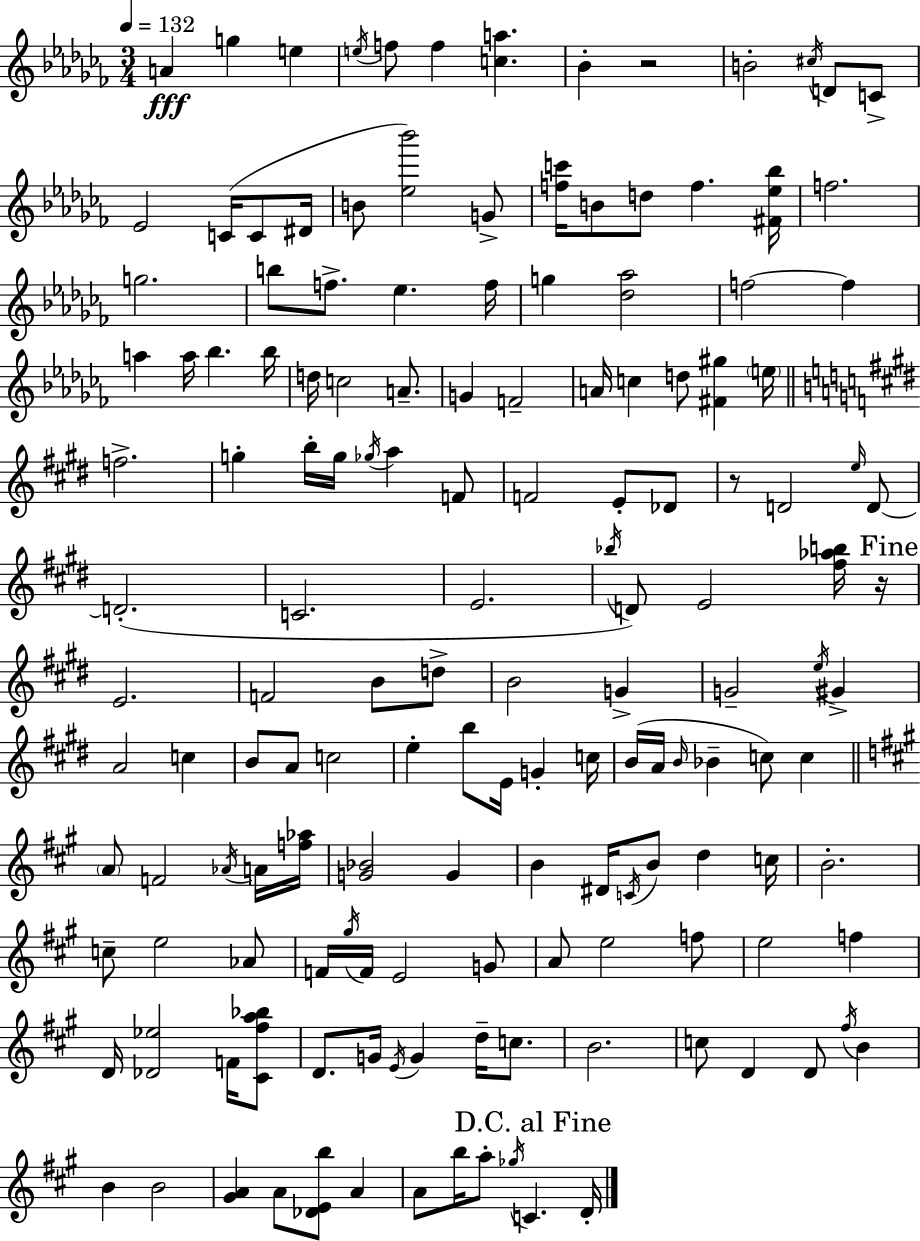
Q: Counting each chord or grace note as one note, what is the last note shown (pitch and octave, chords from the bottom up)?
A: D4